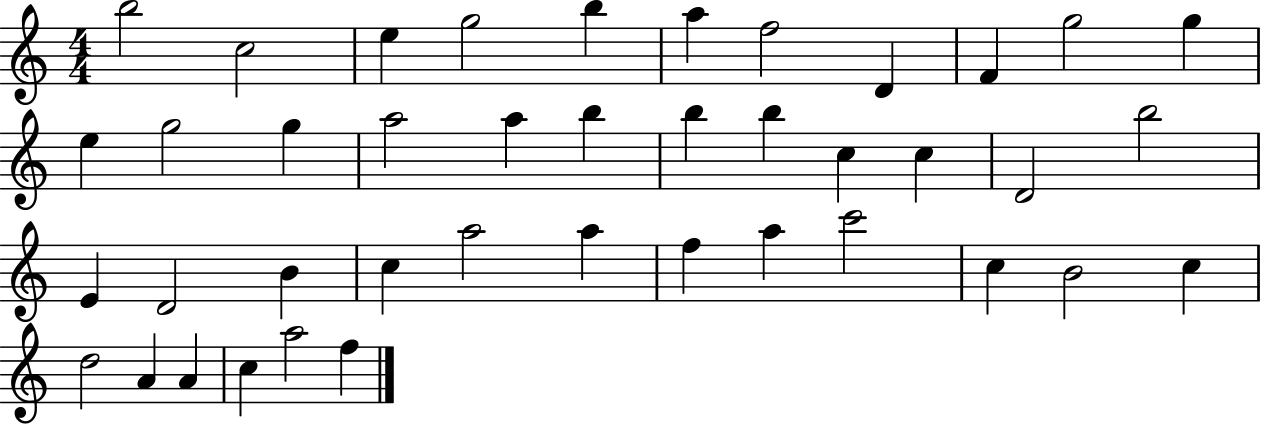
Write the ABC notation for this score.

X:1
T:
M:4/4
L:1/8
K:C
b4 c4 | e2 g4 b2 | a2 f4 D2 | F2 g4 g2 |
e2 g4 g2 | a4 a2 b2 | b2 b2 c2 c2 | D4 b4 |
E2 D4 B2 | c2 a4 a2 | f2 a2 c'4 | c2 B4 c2 |
d4 A2 A2 | c2 a4 f2 |]